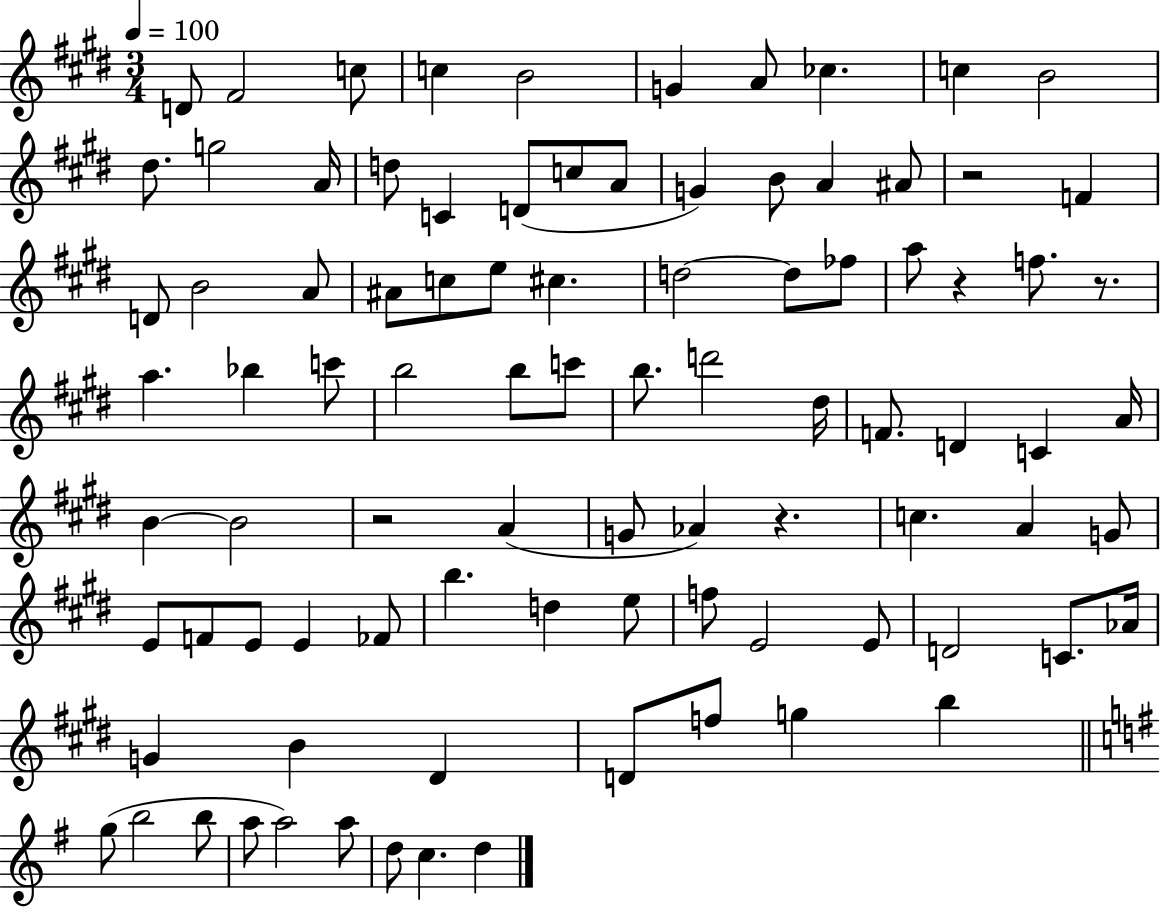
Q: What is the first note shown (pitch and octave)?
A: D4